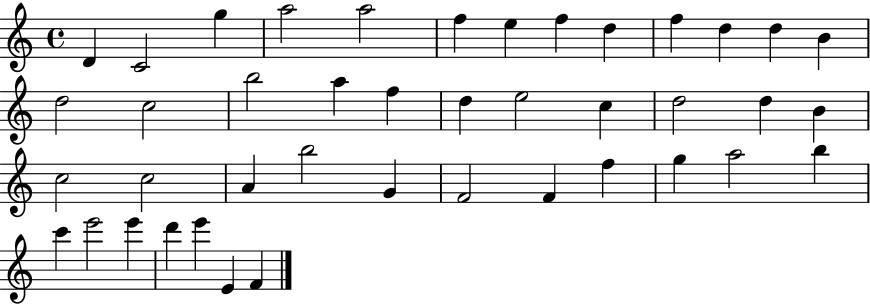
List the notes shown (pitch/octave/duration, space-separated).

D4/q C4/h G5/q A5/h A5/h F5/q E5/q F5/q D5/q F5/q D5/q D5/q B4/q D5/h C5/h B5/h A5/q F5/q D5/q E5/h C5/q D5/h D5/q B4/q C5/h C5/h A4/q B5/h G4/q F4/h F4/q F5/q G5/q A5/h B5/q C6/q E6/h E6/q D6/q E6/q E4/q F4/q